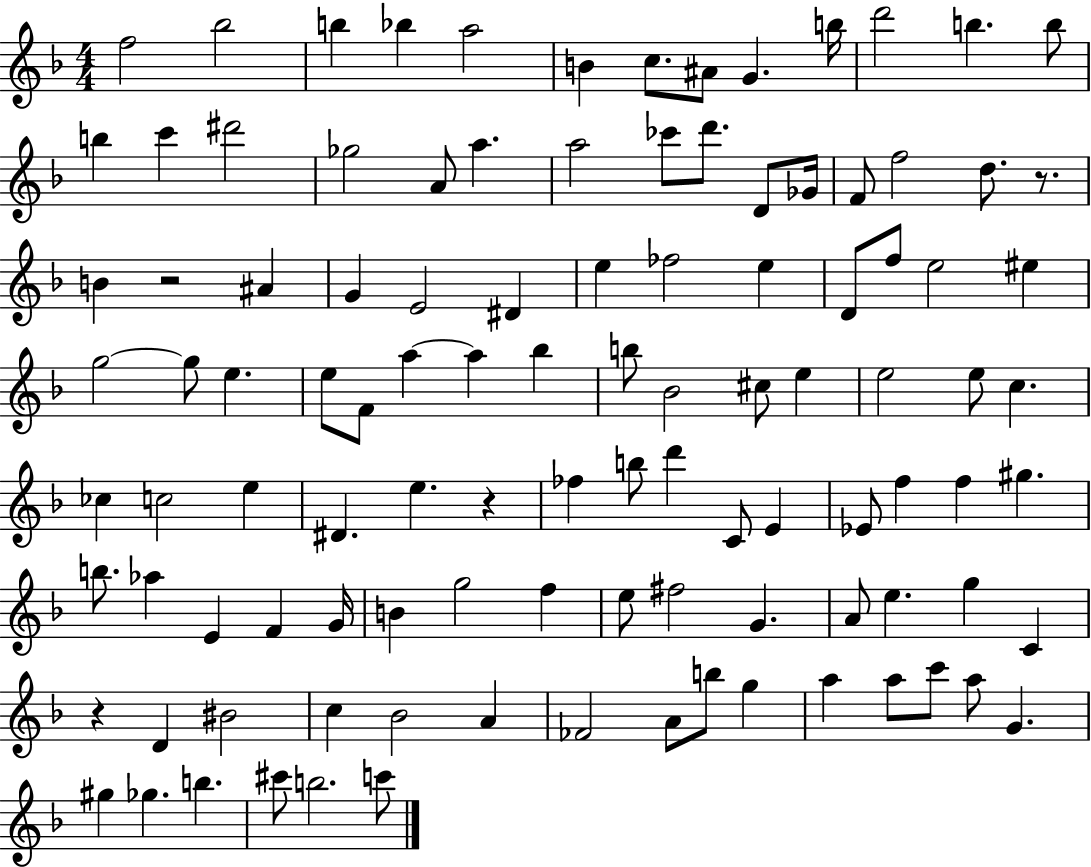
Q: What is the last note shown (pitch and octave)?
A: C6